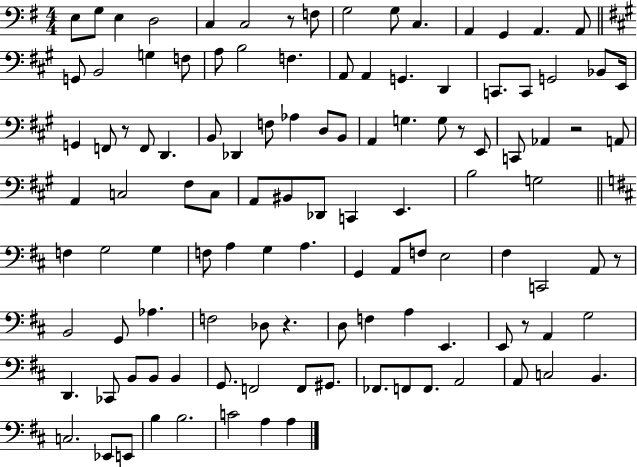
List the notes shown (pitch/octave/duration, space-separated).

E3/e G3/e E3/q D3/h C3/q C3/h R/e F3/e G3/h G3/e C3/q. A2/q G2/q A2/q. A2/e G2/e B2/h G3/q F3/e A3/e B3/h F3/q. A2/e A2/q G2/q. D2/q C2/e. C2/e G2/h Bb2/e E2/s G2/q F2/e R/e F2/e D2/q. B2/e Db2/q F3/e Ab3/q D3/e B2/e A2/q G3/q. G3/e R/e E2/e C2/e Ab2/q R/h A2/e A2/q C3/h F#3/e C3/e A2/e B#2/e Db2/e C2/q E2/q. B3/h G3/h F3/q G3/h G3/q F3/e A3/q G3/q A3/q. G2/q A2/e F3/e E3/h F#3/q C2/h A2/e R/e B2/h G2/e Ab3/q. F3/h Db3/e R/q. D3/e F3/q A3/q E2/q. E2/e R/e A2/q G3/h D2/q. Cb2/e B2/e B2/e B2/q G2/e. F2/h F2/e G#2/e. Fb2/e. F2/e F2/e. A2/h A2/e C3/h B2/q. C3/h. Eb2/e E2/e B3/q B3/h. C4/h A3/q A3/q